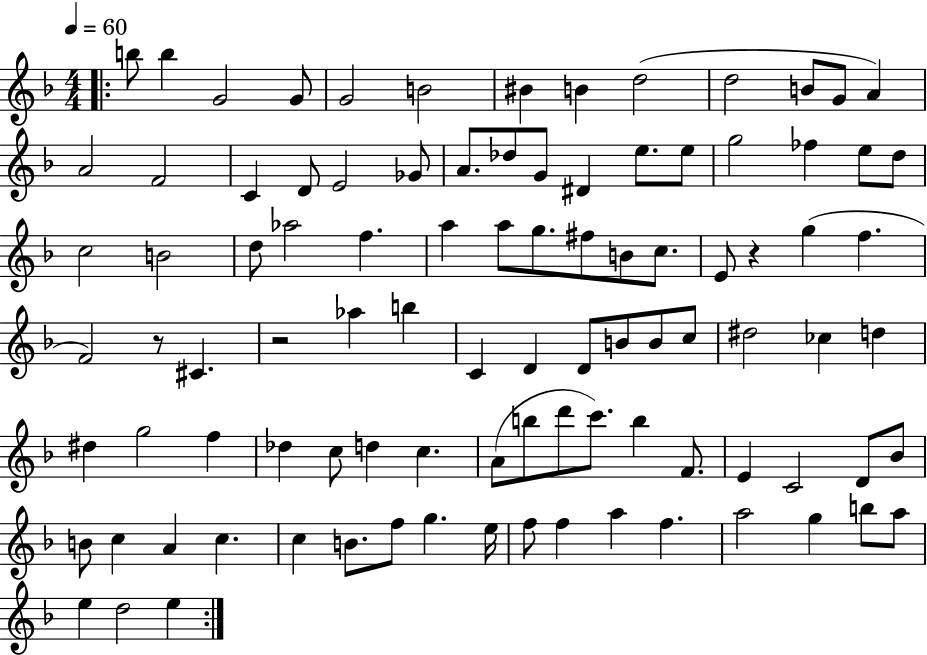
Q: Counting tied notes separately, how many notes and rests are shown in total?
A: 96